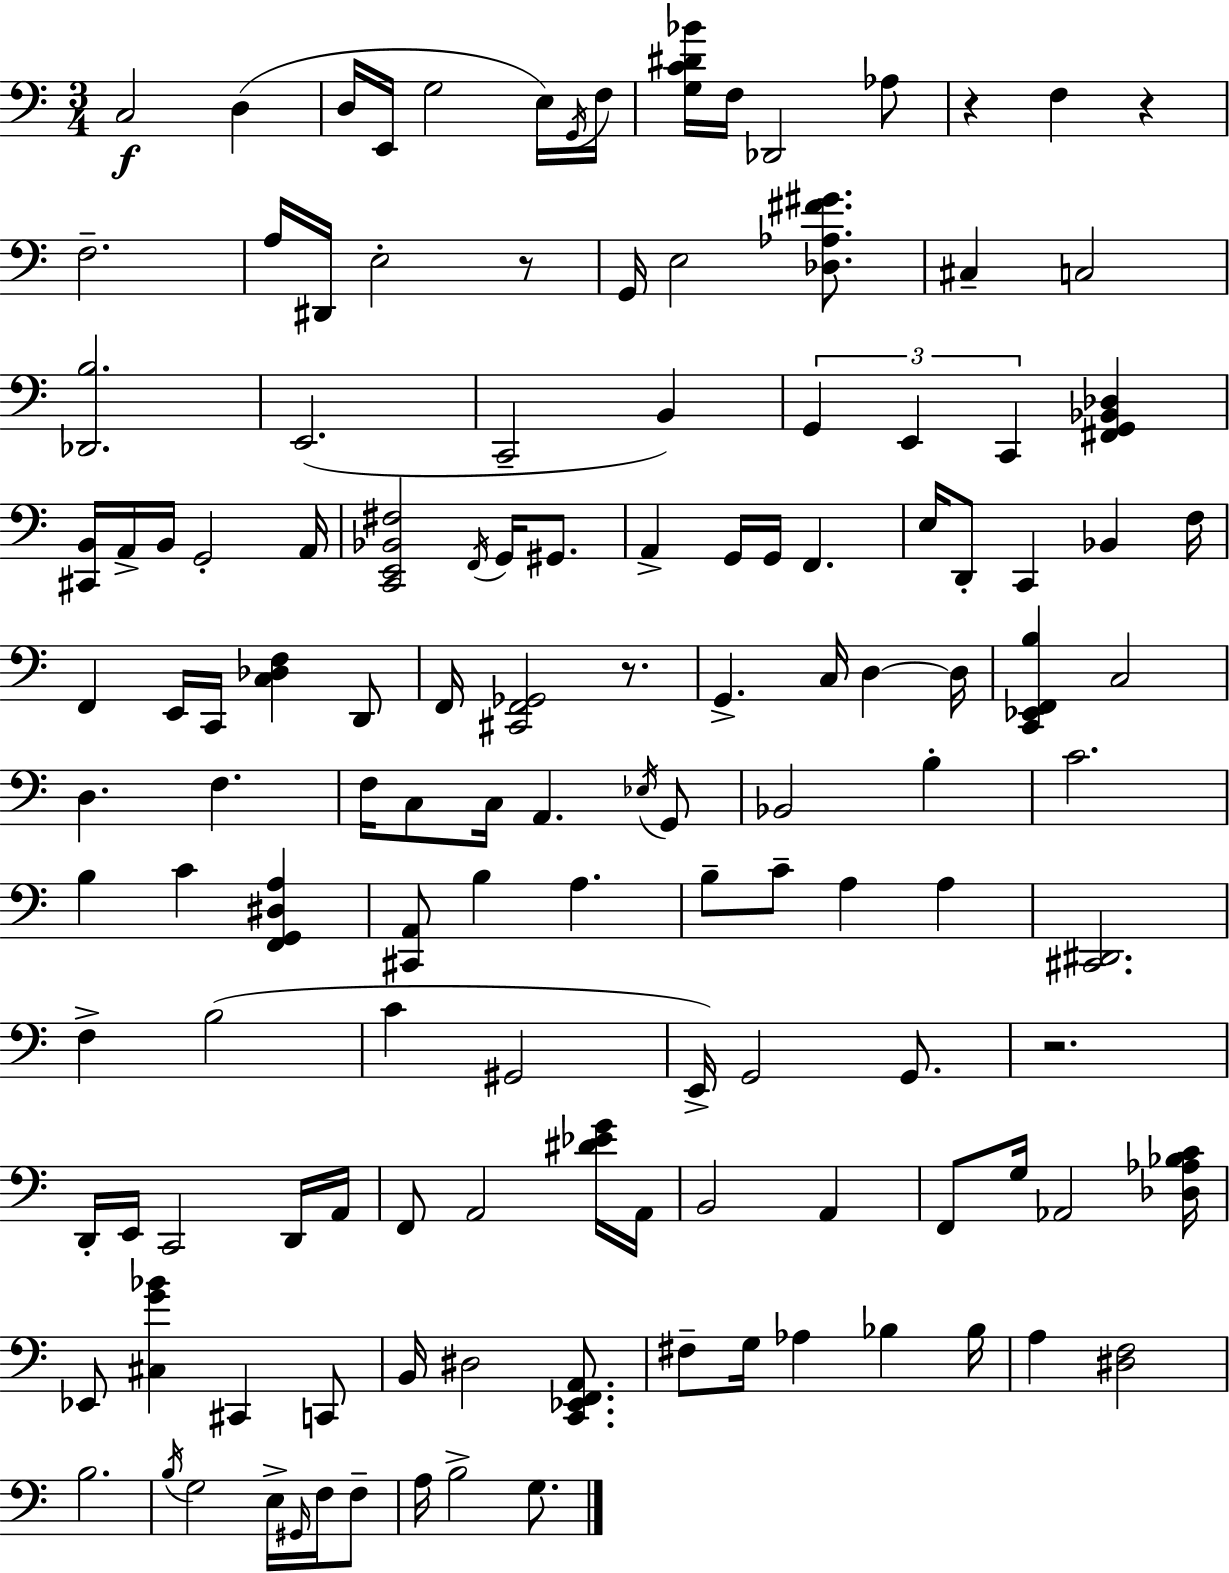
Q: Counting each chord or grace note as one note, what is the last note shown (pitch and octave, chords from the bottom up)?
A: G3